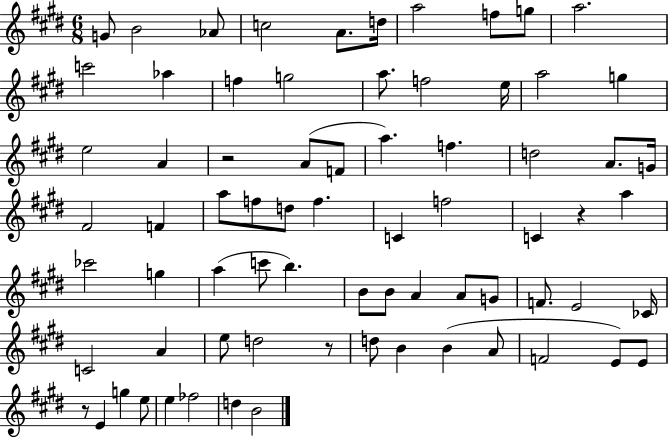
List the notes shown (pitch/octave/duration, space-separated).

G4/e B4/h Ab4/e C5/h A4/e. D5/s A5/h F5/e G5/e A5/h. C6/h Ab5/q F5/q G5/h A5/e. F5/h E5/s A5/h G5/q E5/h A4/q R/h A4/e F4/e A5/q. F5/q. D5/h A4/e. G4/s F#4/h F4/q A5/e F5/e D5/e F5/q. C4/q F5/h C4/q R/q A5/q Cb6/h G5/q A5/q C6/e B5/q. B4/e B4/e A4/q A4/e G4/e F4/e. E4/h Cb4/s C4/h A4/q E5/e D5/h R/e D5/e B4/q B4/q A4/e F4/h E4/e E4/e R/e E4/q G5/q E5/e E5/q Fb5/h D5/q B4/h